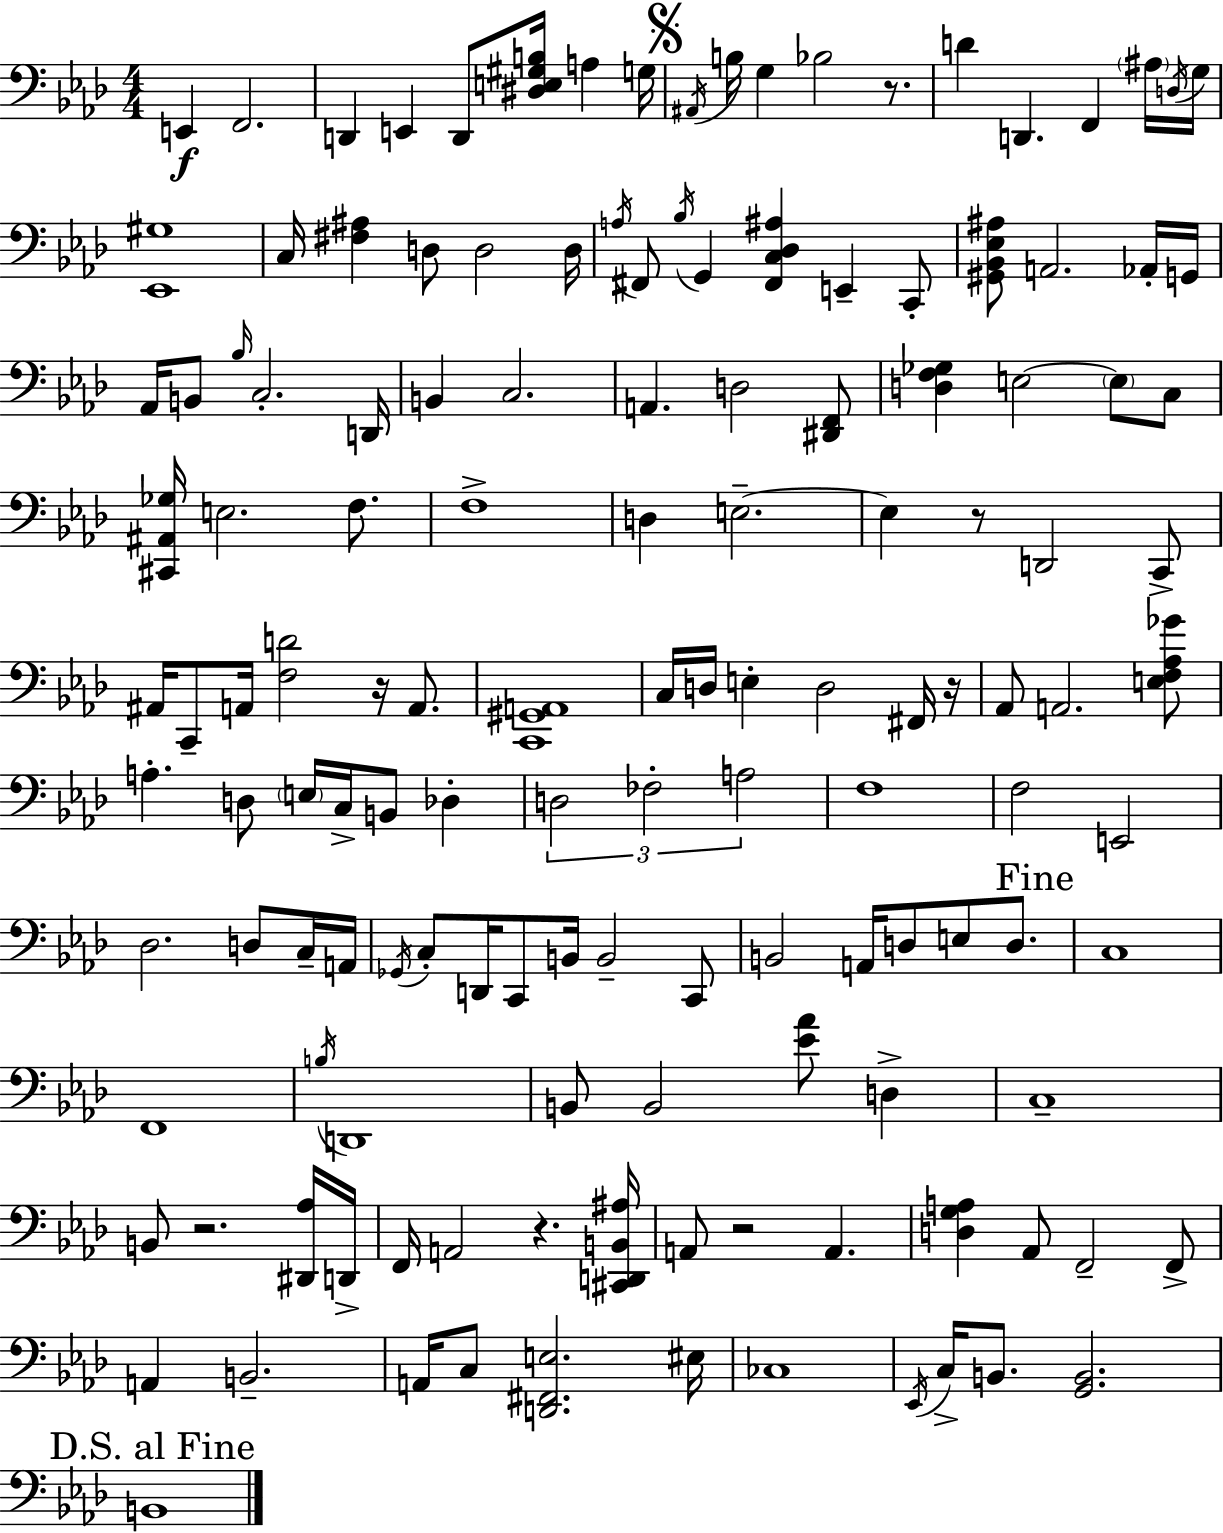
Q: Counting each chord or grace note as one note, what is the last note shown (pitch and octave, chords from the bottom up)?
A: B2